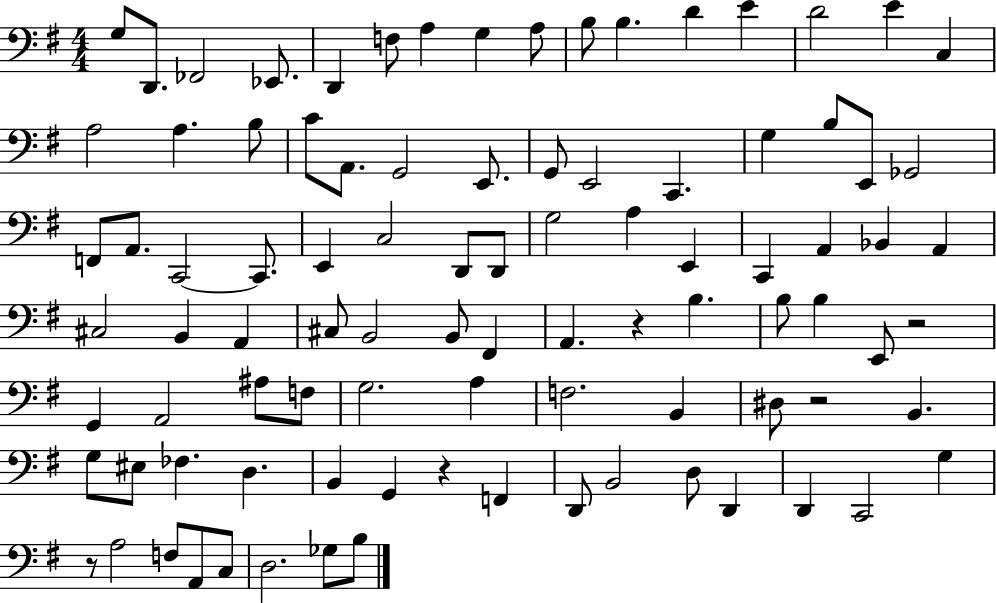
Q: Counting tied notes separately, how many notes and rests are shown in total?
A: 93